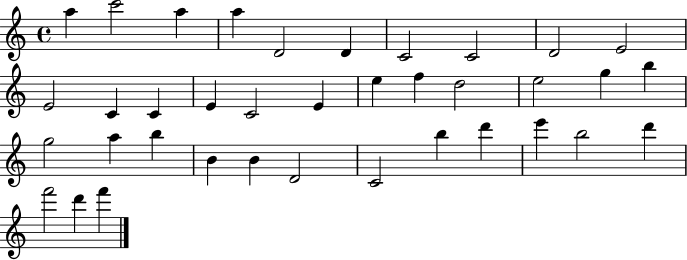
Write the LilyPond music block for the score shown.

{
  \clef treble
  \time 4/4
  \defaultTimeSignature
  \key c \major
  a''4 c'''2 a''4 | a''4 d'2 d'4 | c'2 c'2 | d'2 e'2 | \break e'2 c'4 c'4 | e'4 c'2 e'4 | e''4 f''4 d''2 | e''2 g''4 b''4 | \break g''2 a''4 b''4 | b'4 b'4 d'2 | c'2 b''4 d'''4 | e'''4 b''2 d'''4 | \break f'''2 d'''4 f'''4 | \bar "|."
}